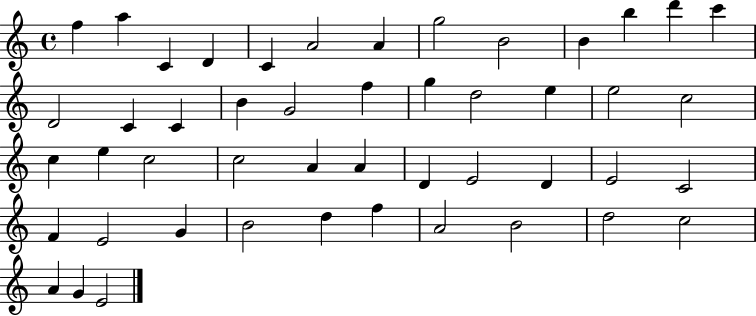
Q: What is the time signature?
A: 4/4